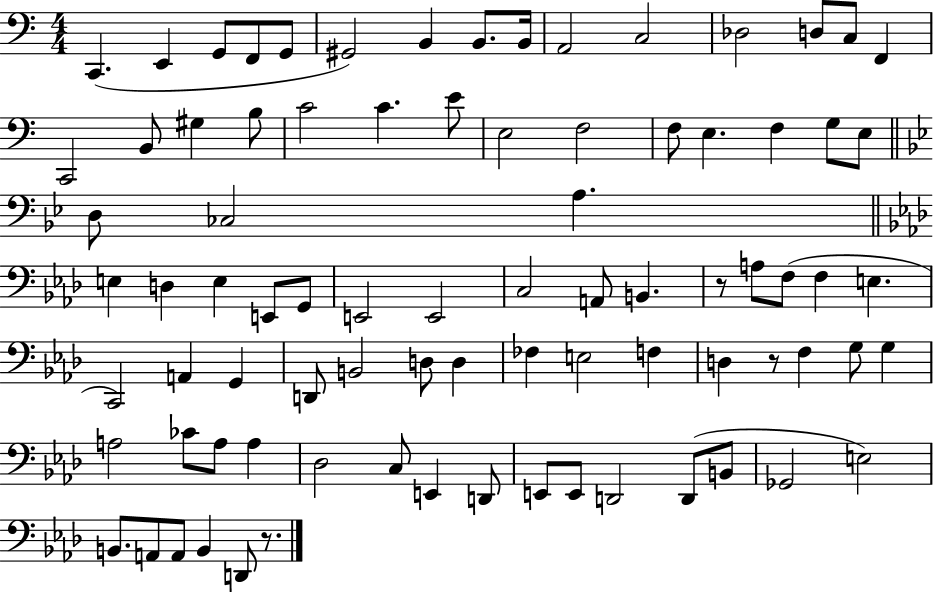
{
  \clef bass
  \numericTimeSignature
  \time 4/4
  \key c \major
  c,4.( e,4 g,8 f,8 g,8 | gis,2) b,4 b,8. b,16 | a,2 c2 | des2 d8 c8 f,4 | \break c,2 b,8 gis4 b8 | c'2 c'4. e'8 | e2 f2 | f8 e4. f4 g8 e8 | \break \bar "||" \break \key bes \major d8 ces2 a4. | \bar "||" \break \key aes \major e4 d4 e4 e,8 g,8 | e,2 e,2 | c2 a,8 b,4. | r8 a8 f8( f4 e4. | \break c,2) a,4 g,4 | d,8 b,2 d8 d4 | fes4 e2 f4 | d4 r8 f4 g8 g4 | \break a2 ces'8 a8 a4 | des2 c8 e,4 d,8 | e,8 e,8 d,2 d,8( b,8 | ges,2 e2) | \break b,8. a,8 a,8 b,4 d,8 r8. | \bar "|."
}